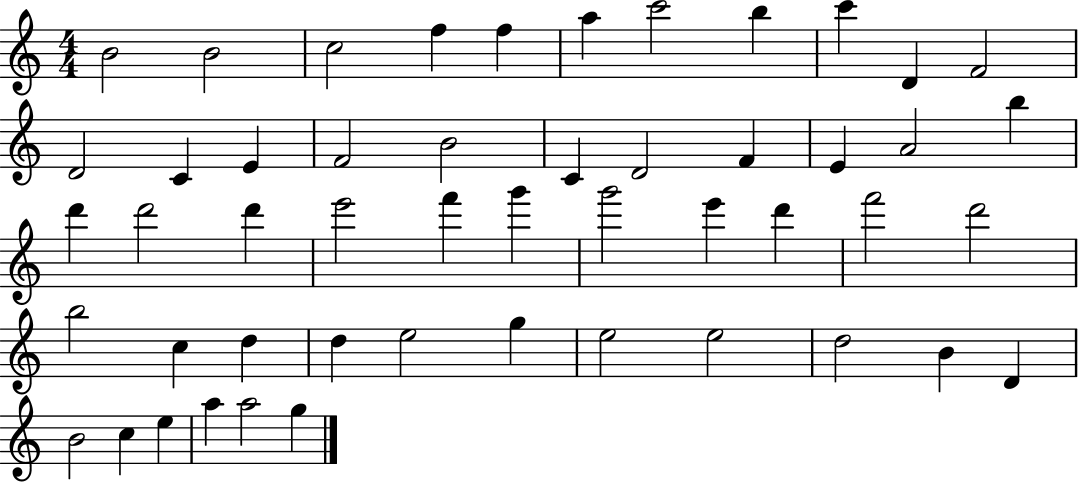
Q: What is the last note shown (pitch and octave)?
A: G5